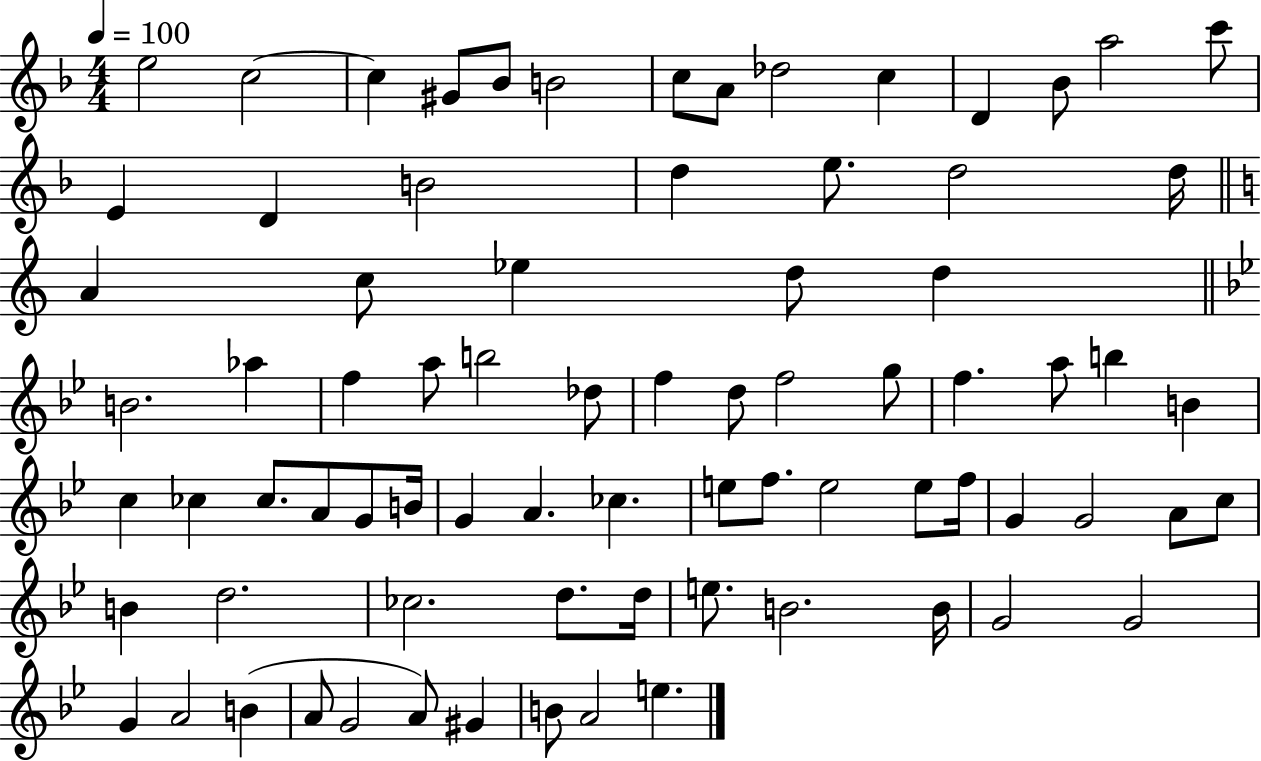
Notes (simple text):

E5/h C5/h C5/q G#4/e Bb4/e B4/h C5/e A4/e Db5/h C5/q D4/q Bb4/e A5/h C6/e E4/q D4/q B4/h D5/q E5/e. D5/h D5/s A4/q C5/e Eb5/q D5/e D5/q B4/h. Ab5/q F5/q A5/e B5/h Db5/e F5/q D5/e F5/h G5/e F5/q. A5/e B5/q B4/q C5/q Cb5/q Cb5/e. A4/e G4/e B4/s G4/q A4/q. Cb5/q. E5/e F5/e. E5/h E5/e F5/s G4/q G4/h A4/e C5/e B4/q D5/h. Cb5/h. D5/e. D5/s E5/e. B4/h. B4/s G4/h G4/h G4/q A4/h B4/q A4/e G4/h A4/e G#4/q B4/e A4/h E5/q.